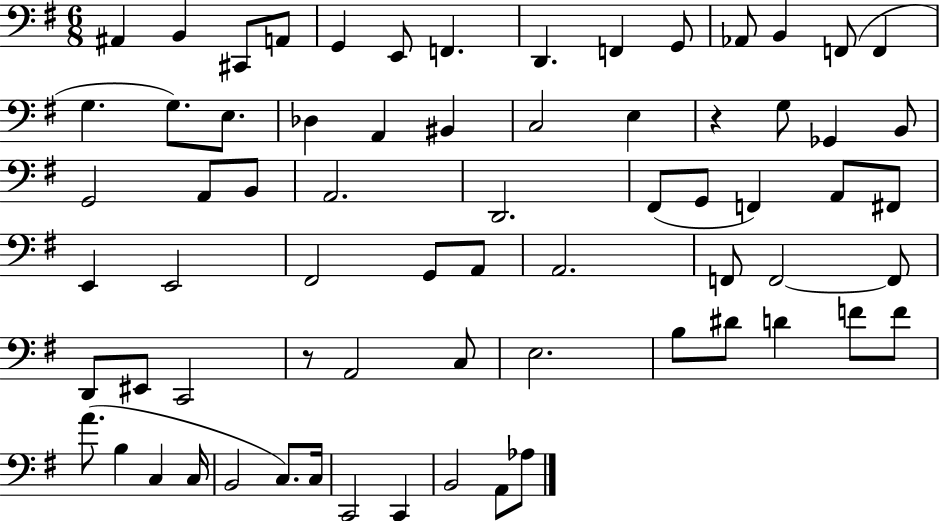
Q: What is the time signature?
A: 6/8